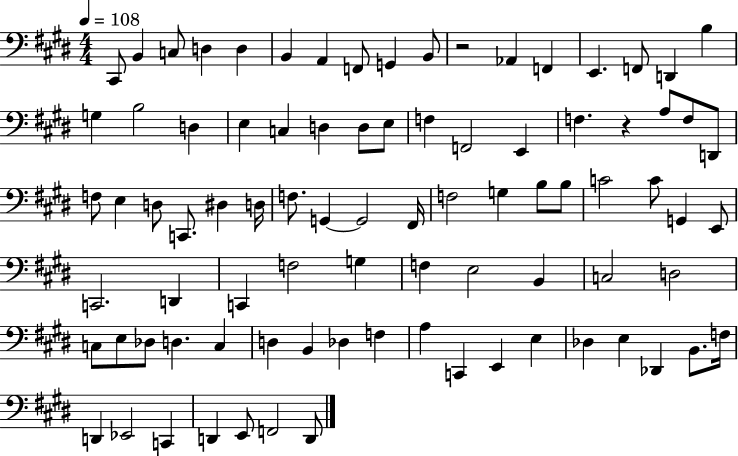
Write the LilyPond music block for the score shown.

{
  \clef bass
  \numericTimeSignature
  \time 4/4
  \key e \major
  \tempo 4 = 108
  cis,8 b,4 c8 d4 d4 | b,4 a,4 f,8 g,4 b,8 | r2 aes,4 f,4 | e,4. f,8 d,4 b4 | \break g4 b2 d4 | e4 c4 d4 d8 e8 | f4 f,2 e,4 | f4. r4 a8 f8 d,8 | \break f8 e4 d8 c,8. dis4 d16 | f8. g,4~ g,2 fis,16 | f2 g4 b8 b8 | c'2 c'8 g,4 e,8 | \break c,2. d,4 | c,4 f2 g4 | f4 e2 b,4 | c2 d2 | \break c8 e8 des8 d4. c4 | d4 b,4 des4 f4 | a4 c,4 e,4 e4 | des4 e4 des,4 b,8. f16 | \break d,4 ees,2 c,4 | d,4 e,8 f,2 d,8 | \bar "|."
}